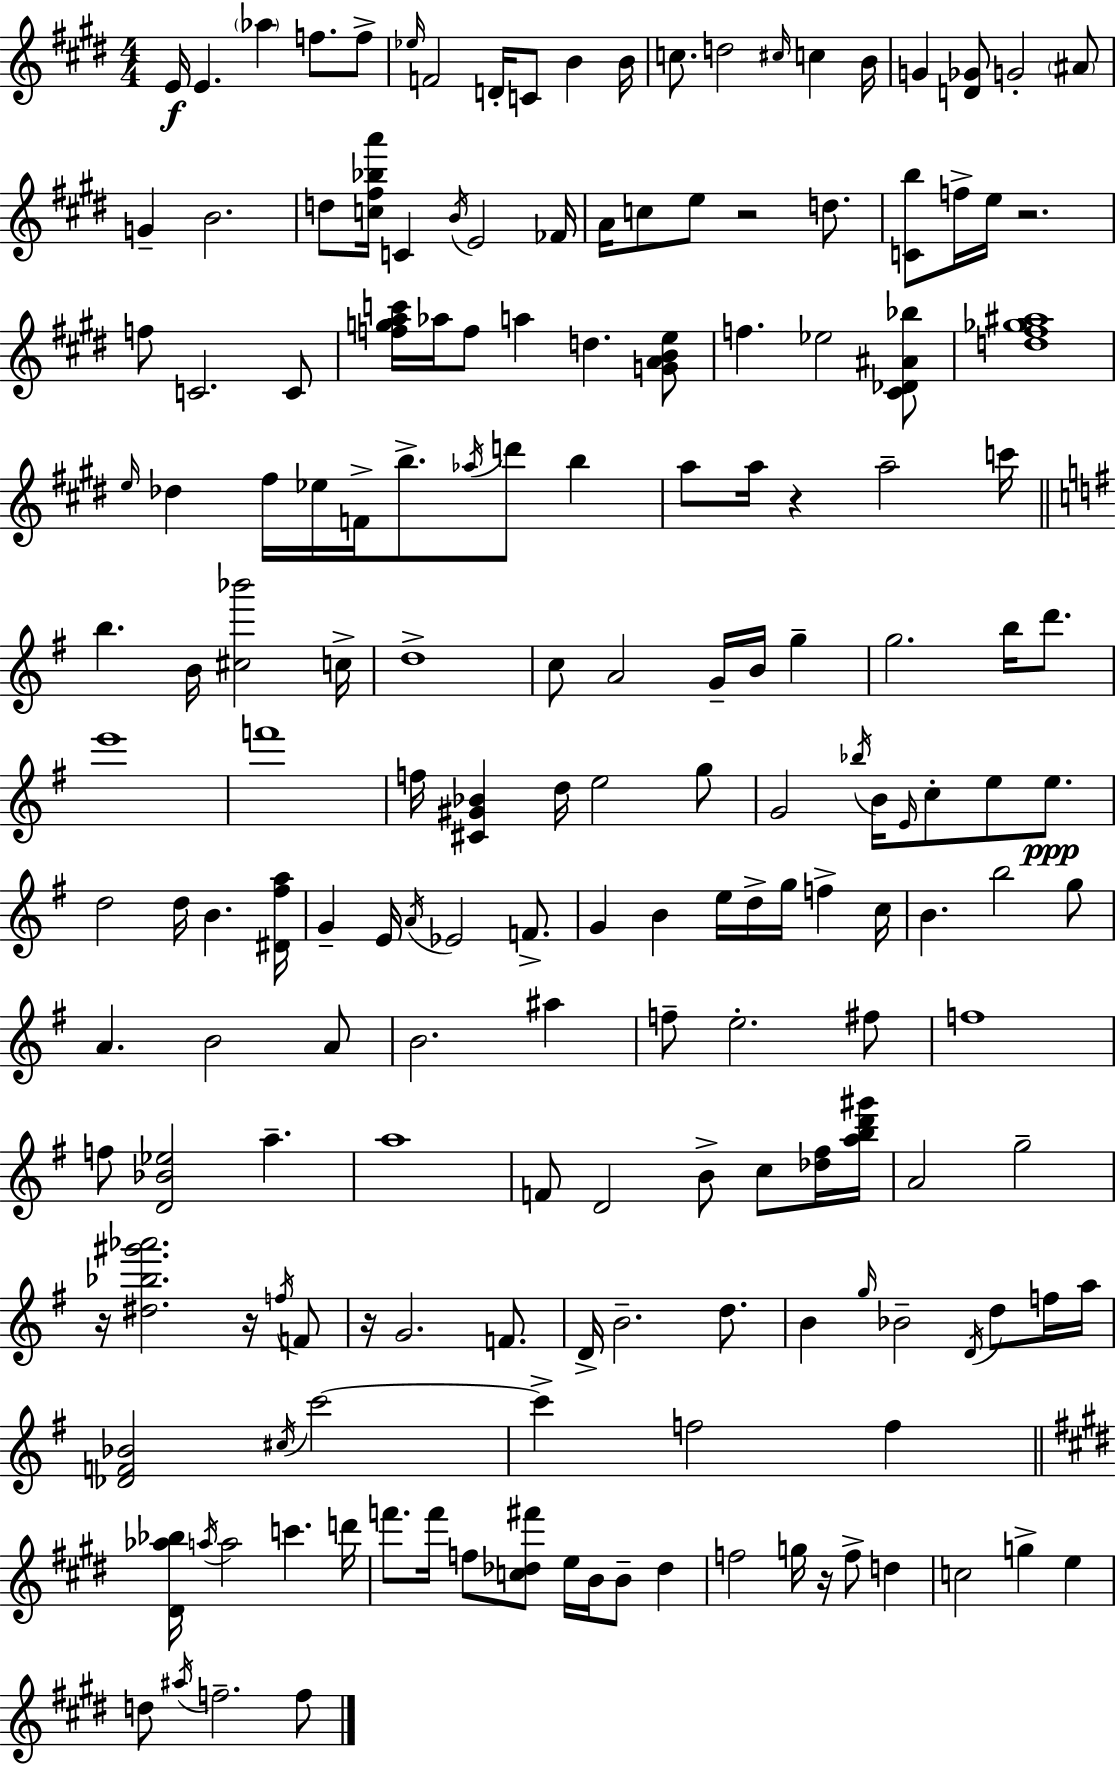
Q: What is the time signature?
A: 4/4